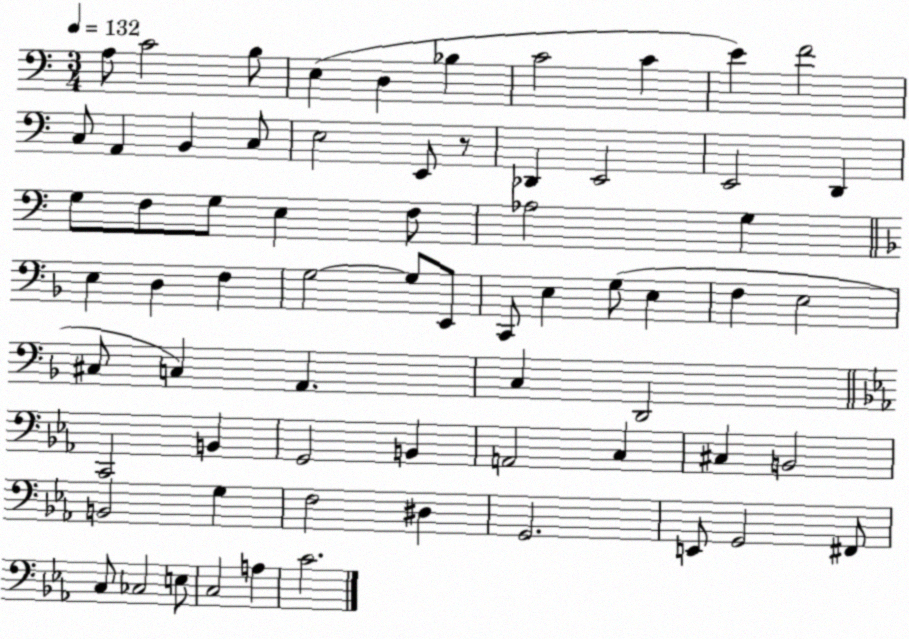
X:1
T:
M:3/4
L:1/8
Q:1/4=132
K:C clef=bass
A, C4 B, | (E,2 D,2 _B,2 | C4 C2 | E2) F4 |
C, A,,2 B,,2 C, | E,4 E,, z | _D,,2 E,,4 | E,,4 D,,2 |
G, F, G, E,2 F, | _A,4 G,2 ||
K:F clef=bass
E,2 D,2 F,2 | G,4- G, E,, | C,, E,2 (G, E,2 | F,2 E,4 |
^C, =C,2) A,,3 | C,2 D,,4 ||
K:Eb clef=bass
C,,4 =B,,2 | G,,4 =B,,2 | =A,,4 C,2 | ^C,2 =B,,4 |
=B,,4 G,2 | F,4 ^D,2 | G,,6 | =E,, G,,4 ^F,, |
C, _C,4 =E, | C,4 =A,2 | C6 |]